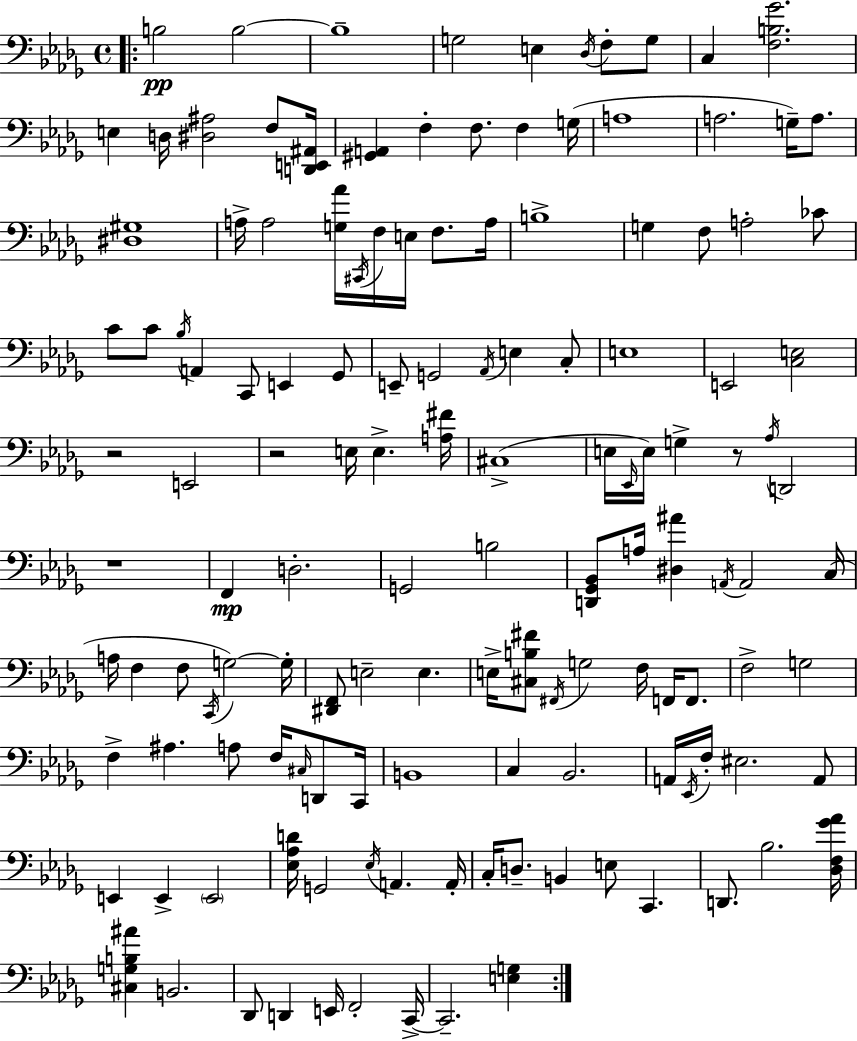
{
  \clef bass
  \time 4/4
  \defaultTimeSignature
  \key bes \minor
  \repeat volta 2 { \bar ".|:" b2\pp b2~ | b1-- | g2 e4 \acciaccatura { des16 } f8-. g8 | c4 <f b ges'>2. | \break e4 d16 <dis ais>2 f8 <d, e, ais,>16 | <gis, a,>4 f4-. f8. f4 g16( | a1 | a2. g16--) a8. | \break <dis gis>1 | a16-> a2 <g aes'>16 \acciaccatura { cis,16 } f16 e16 f8. a16 | b1-> | g4 f8 a2-. ces'8 | \break c'8 c'8 \acciaccatura { bes16 } a,4 c,8 e,4 ges,8 | e,8-- g,2 \acciaccatura { aes,16 } e4 c8-. | e1 | e,2 <c e>2 | \break r2 e,2 | r2 e16 e4.-> <a fis'>16 | cis1->( | e16 \grace { ees,16 } e16) g4-> r8 \acciaccatura { aes16 } d,2 | \break r1 | f,4\mp d2.-. | g,2 b2 | <d, ges, bes,>8 a16 <dis ais'>4 \acciaccatura { a,16 } a,2 c16( | \break a16 f4 f8 \acciaccatura { c,16 } g2~) g16-. | <dis, f,>8 e2-- e4. | e16-> <cis b fis'>8 \acciaccatura { fis,16 } g2 f16 f,16 f,8. | f2-> g2 | \break f4-> ais4. a8 f16 \grace { cis16 } d,8 c,16 | b,1 | c4 bes,2. | a,16 \acciaccatura { ees,16 } f16-. eis2. a,8 | \break e,4 e,4-> \parenthesize e,2 | <ees aes d'>16 g,2 \acciaccatura { ees16 } a,4. a,16-. | c16-. d8.-- b,4 e8 c,4. | d,8. bes2. <des f ges' aes'>16 | \break <cis g b ais'>4 b,2. | des,8 d,4 e,16 f,2-. c,16->~ | c,2.-- <e g>4 | }
}